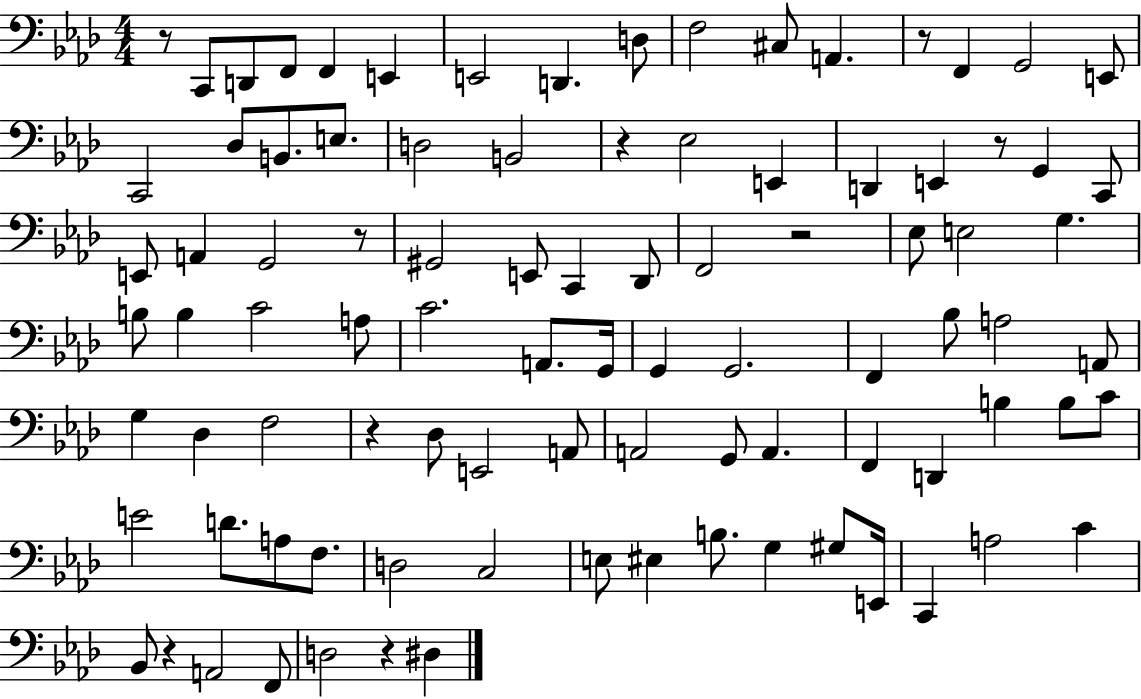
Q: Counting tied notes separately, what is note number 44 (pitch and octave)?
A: G2